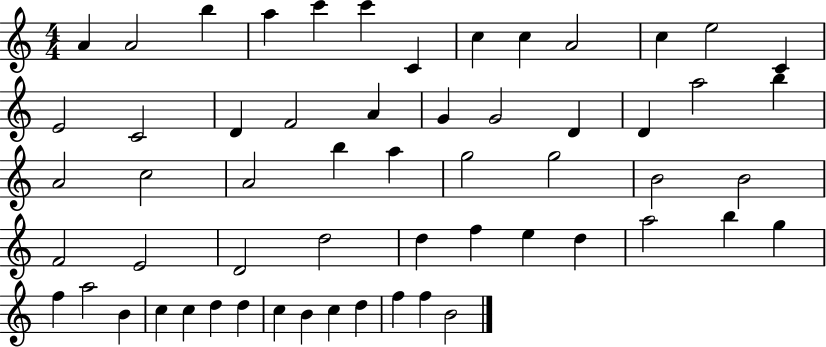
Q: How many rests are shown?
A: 0